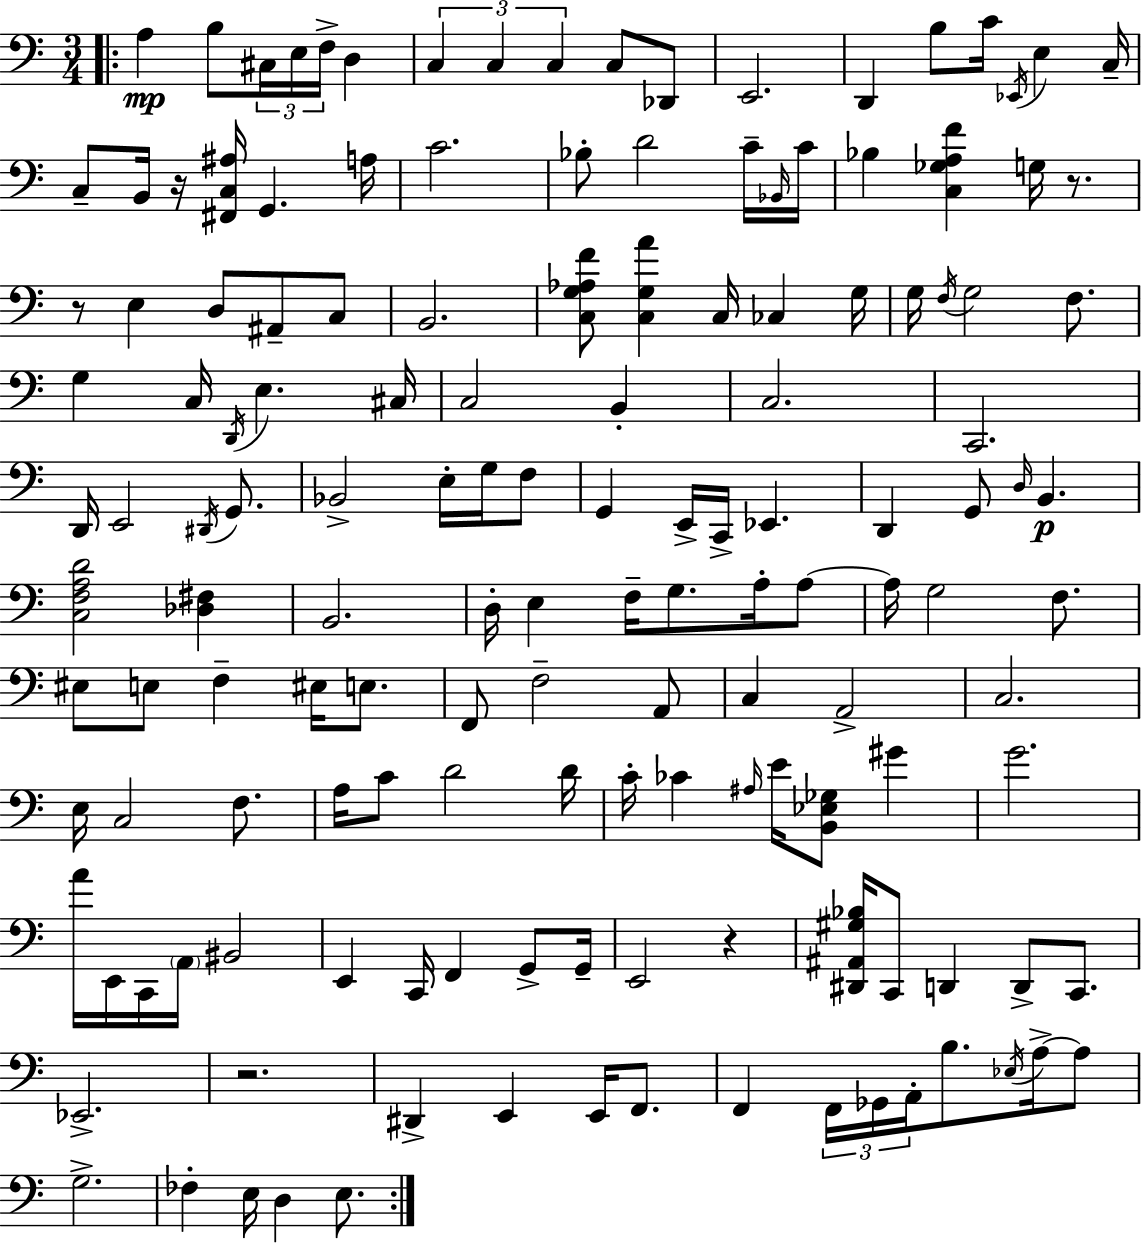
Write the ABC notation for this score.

X:1
T:
M:3/4
L:1/8
K:Am clef=bass
|: !mp!A,2 B, (3^C,/2 E,/2 !accent!F,/2 D,2 | (3C,2 C,2 C,2 C, _D,, | E,,6 | D,,2 B, C/2 {/_E,,/2} =E,2 !tenuto!C,/2 |
!tenuto!C, B,,/2 z/2 [^F,,C,^A,]/2 G,,3 =A,/2 | C6 | ._B, D4 !tenuto!C/2 {_B,,/2} C/2 | _B,2 [C,_G,A,F]2 =G,/2 z3/2 |
z E,2 D, !tenuto!^A,, C, | B,,6 | [C,G,_A,F] [C,G,=A]2 C,/2 _C,2 G,/2 | G,/2 {/F,/2} G,4 F,3/2 |
G,2 C,/2 {/D,,/2} E,3 ^C,/2 | C,4 .B,,2 | C,6 | C,,6 |
D,,/2 E,,4 {/^D,,/2} G,,3/2 | !accent!_B,,4 .E,/2 G,/2 F, | G,,2 !accent!E,,/2 !accent!C,,/2 _E,,3 | D,,2 G,, {D,/2} !p!B,,3 |
[C,F,A,D]4 [_D,^F,]2 | B,,6 | .D,/2 E,2 !tenuto!F,/2 G,3/2 .A,/2 A,- | A,/2 G,4 F,3/2 |
^E, =E, !tenuto!F,2 ^E,/2 =E,3/2 | F,, !tenuto!F,4 A,, | C,2 !accent!A,,4 | C,6 |
E,/2 C,4 F,3/2 | A,/2 C D4 D/2 | .C/2 _C2 {^A,/2} E/2 [B,,_E,_G,] ^G2 | G6 |
A/2 E,,/2 C,,/2 A,,/2 ^B,,4 | E,,2 C,,/2 F,,2 !accent!G,, !tenuto!G,,/2 | E,,4 z2 | [^D,,^A,,^G,_B,]/2 C,, =D,,2 !accent!=D,, C,,3/2 |
!accent!_E,,6 | z6 | !accent!^D,,2 E,,2 E,,/2 F,,3/2 | F,,2 (3F,,/2 _G,,/2 .A,,/2 B,3/2 {/_E,/2} !accent!A,/2- A, |
!accent!G,6 | ._F,2 E,/2 D,2 E,3/2 :|